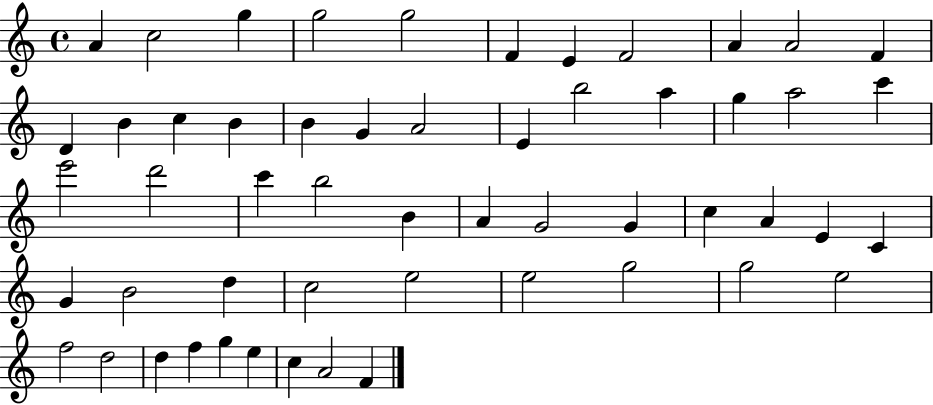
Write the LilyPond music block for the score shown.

{
  \clef treble
  \time 4/4
  \defaultTimeSignature
  \key c \major
  a'4 c''2 g''4 | g''2 g''2 | f'4 e'4 f'2 | a'4 a'2 f'4 | \break d'4 b'4 c''4 b'4 | b'4 g'4 a'2 | e'4 b''2 a''4 | g''4 a''2 c'''4 | \break e'''2 d'''2 | c'''4 b''2 b'4 | a'4 g'2 g'4 | c''4 a'4 e'4 c'4 | \break g'4 b'2 d''4 | c''2 e''2 | e''2 g''2 | g''2 e''2 | \break f''2 d''2 | d''4 f''4 g''4 e''4 | c''4 a'2 f'4 | \bar "|."
}